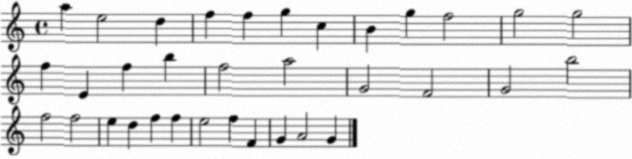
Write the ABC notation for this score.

X:1
T:
M:C
L:1/8
K:C
a2 e4 d2 | f2 f2 g2 c2 | B2 g2 f4 | g4 g4 |
f2 E2 f2 b2 | f4 a4 | G4 F4 | G4 b4 |
f4 f4 | e2 d2 f2 f2 | e4 f2 F2 | G2 A4 G2 |]